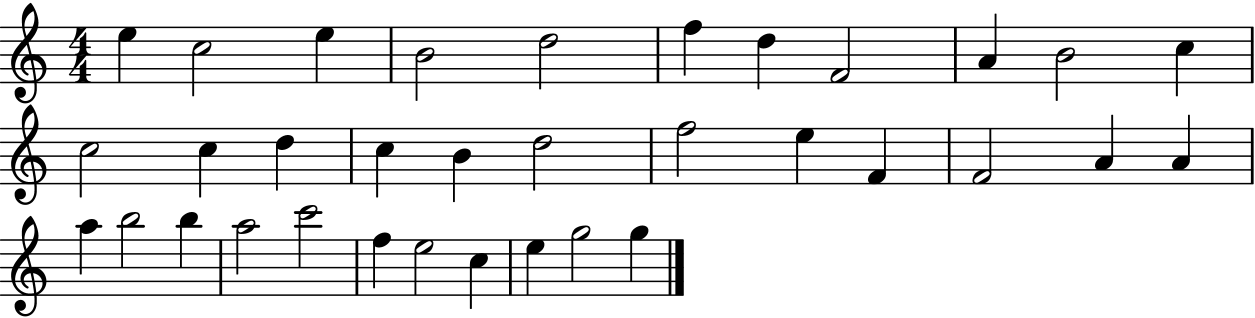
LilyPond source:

{
  \clef treble
  \numericTimeSignature
  \time 4/4
  \key c \major
  e''4 c''2 e''4 | b'2 d''2 | f''4 d''4 f'2 | a'4 b'2 c''4 | \break c''2 c''4 d''4 | c''4 b'4 d''2 | f''2 e''4 f'4 | f'2 a'4 a'4 | \break a''4 b''2 b''4 | a''2 c'''2 | f''4 e''2 c''4 | e''4 g''2 g''4 | \break \bar "|."
}